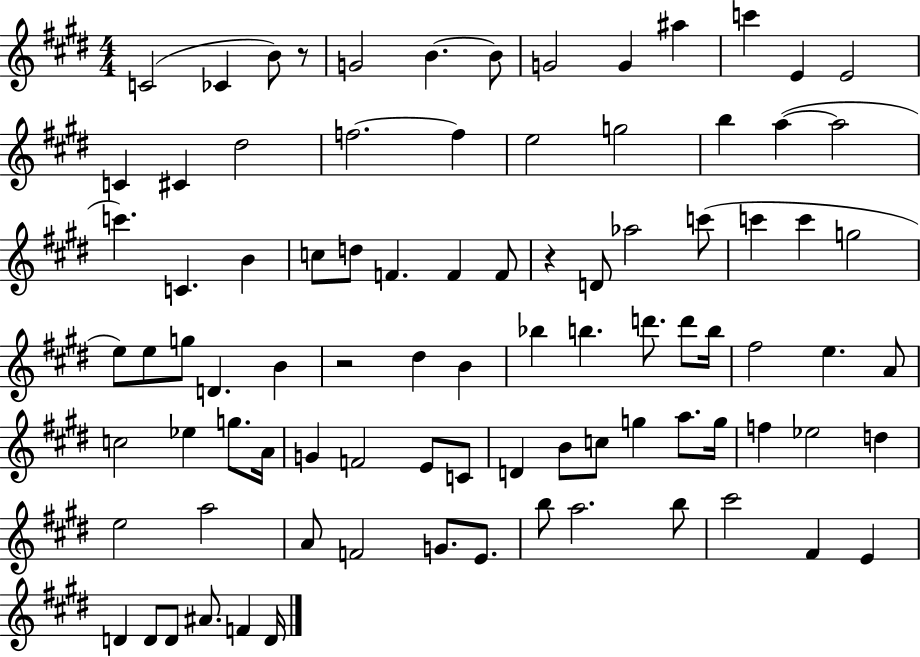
C4/h Cb4/q B4/e R/e G4/h B4/q. B4/e G4/h G4/q A#5/q C6/q E4/q E4/h C4/q C#4/q D#5/h F5/h. F5/q E5/h G5/h B5/q A5/q A5/h C6/q. C4/q. B4/q C5/e D5/e F4/q. F4/q F4/e R/q D4/e Ab5/h C6/e C6/q C6/q G5/h E5/e E5/e G5/e D4/q. B4/q R/h D#5/q B4/q Bb5/q B5/q. D6/e. D6/e B5/s F#5/h E5/q. A4/e C5/h Eb5/q G5/e. A4/s G4/q F4/h E4/e C4/e D4/q B4/e C5/e G5/q A5/e. G5/s F5/q Eb5/h D5/q E5/h A5/h A4/e F4/h G4/e. E4/e. B5/e A5/h. B5/e C#6/h F#4/q E4/q D4/q D4/e D4/e A#4/e. F4/q D4/s